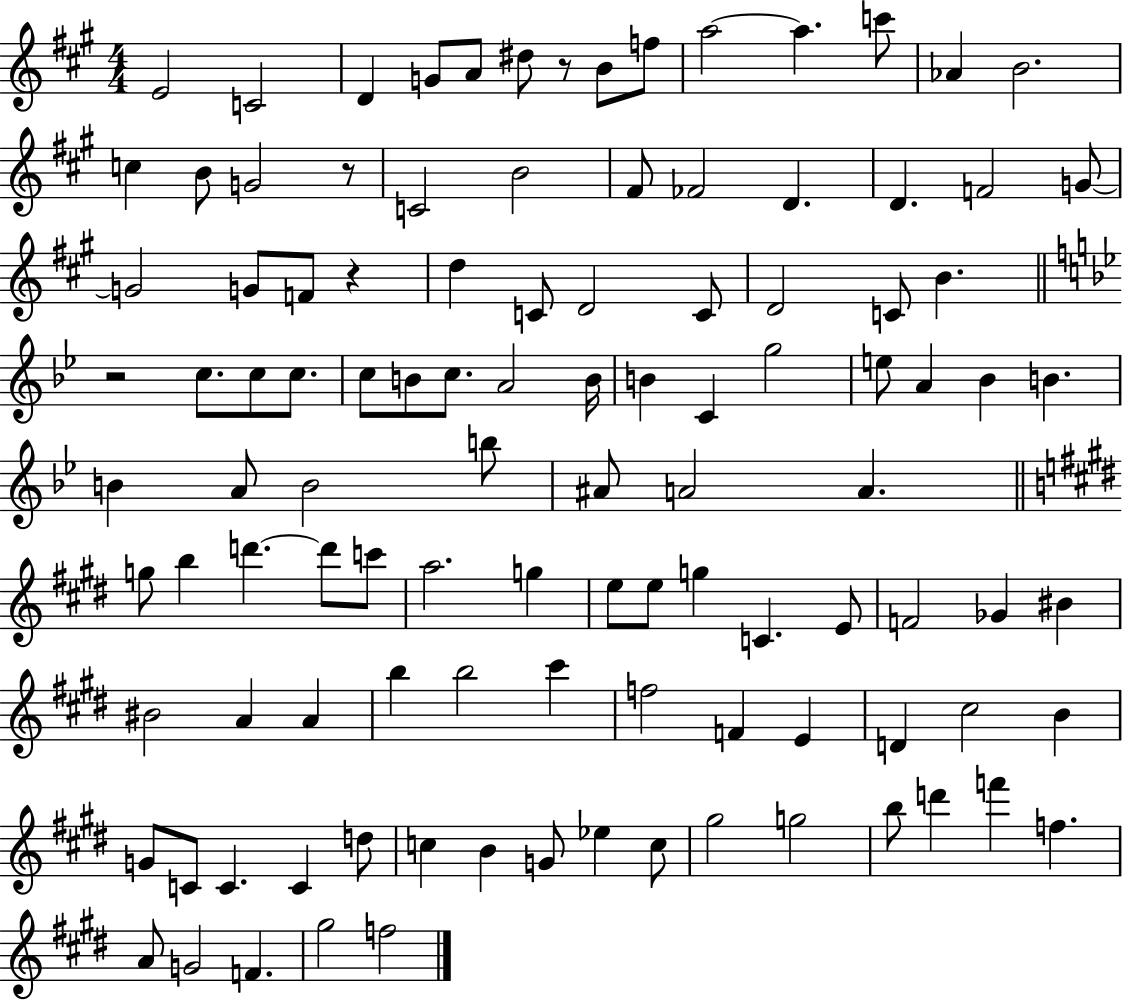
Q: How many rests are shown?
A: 4